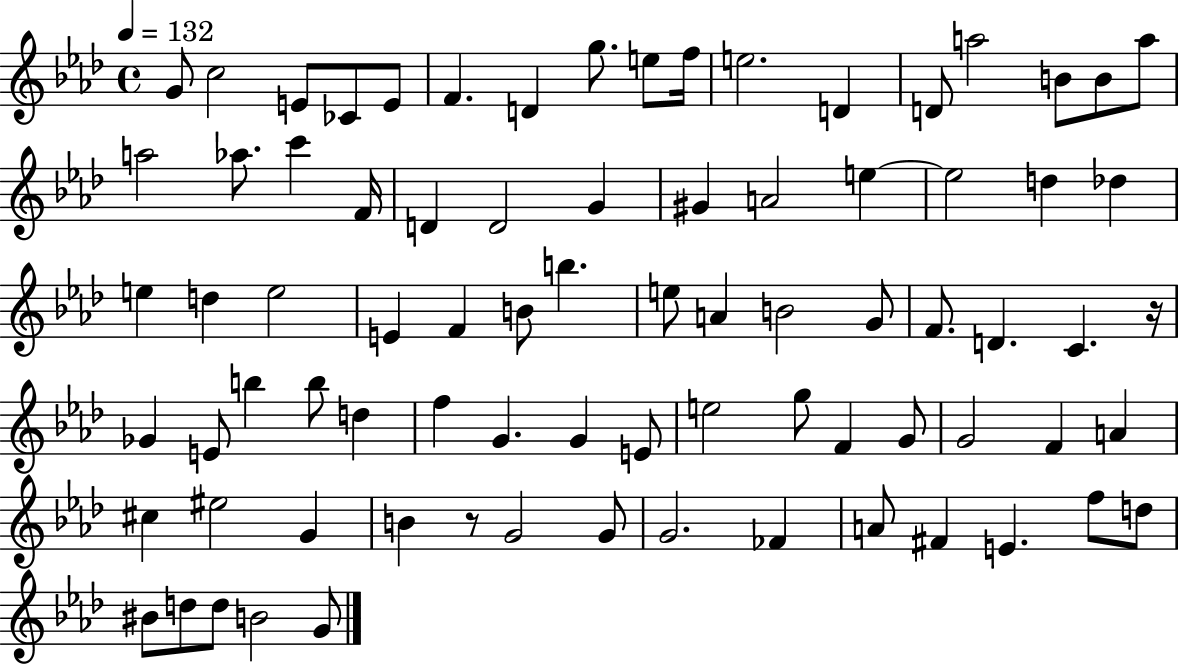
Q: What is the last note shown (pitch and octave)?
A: G4